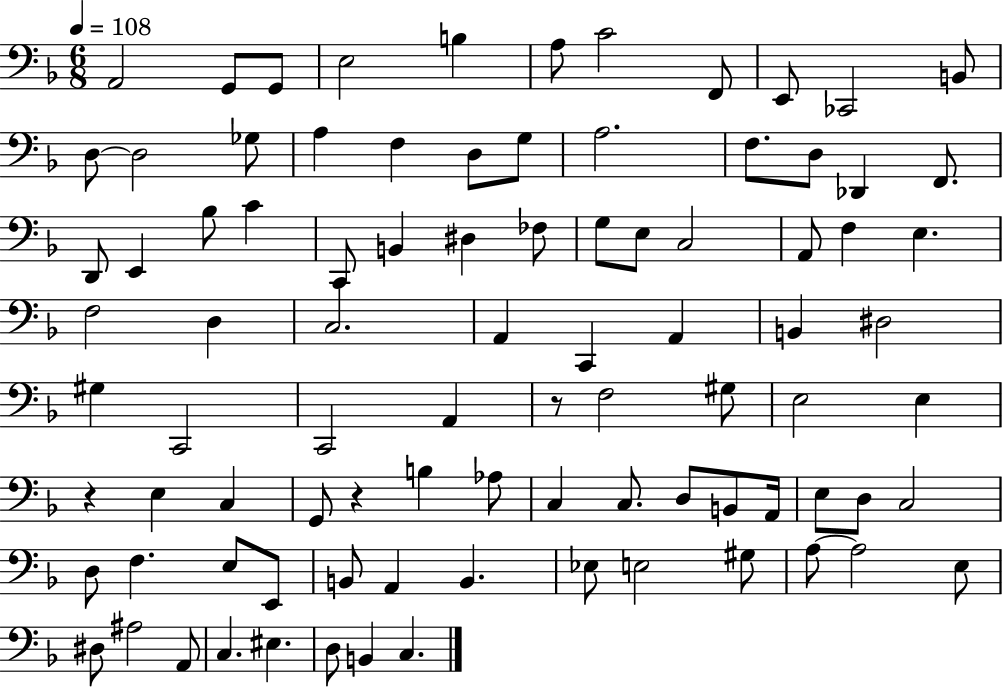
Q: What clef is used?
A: bass